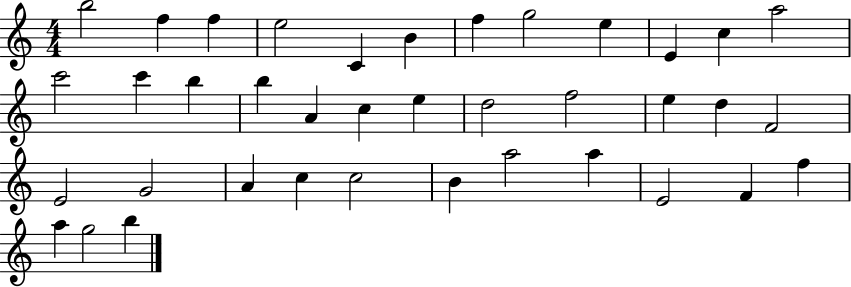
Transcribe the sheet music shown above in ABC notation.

X:1
T:
M:4/4
L:1/8
K:C
b4 f2 f2 | e4 C2 B2 | f2 g4 e2 | E2 c2 a4 |
c'4 c'2 b2 | b2 A2 c2 e2 | d4 f4 | e2 d2 F4 |
E4 G4 | A2 c2 c4 | B2 a4 a2 | E4 F2 f2 |
a2 g4 b2 |]